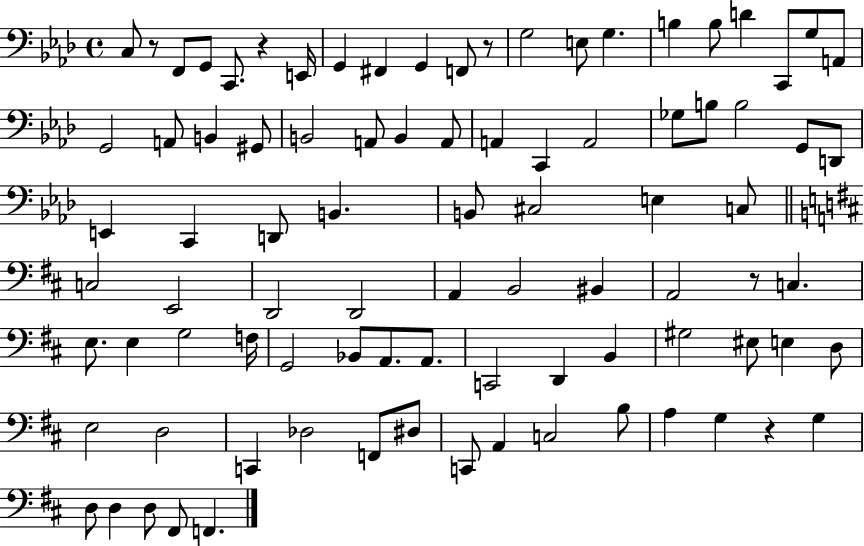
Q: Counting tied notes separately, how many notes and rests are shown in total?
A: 89